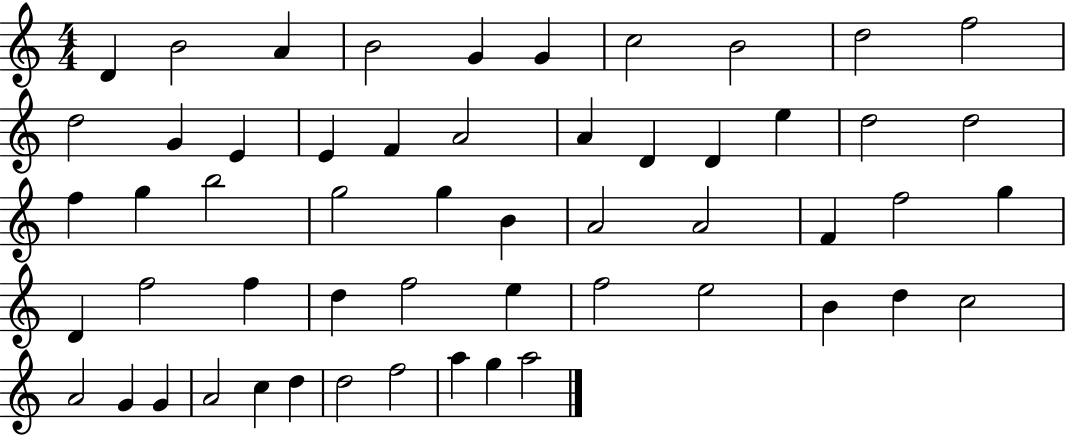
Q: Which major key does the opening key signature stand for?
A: C major